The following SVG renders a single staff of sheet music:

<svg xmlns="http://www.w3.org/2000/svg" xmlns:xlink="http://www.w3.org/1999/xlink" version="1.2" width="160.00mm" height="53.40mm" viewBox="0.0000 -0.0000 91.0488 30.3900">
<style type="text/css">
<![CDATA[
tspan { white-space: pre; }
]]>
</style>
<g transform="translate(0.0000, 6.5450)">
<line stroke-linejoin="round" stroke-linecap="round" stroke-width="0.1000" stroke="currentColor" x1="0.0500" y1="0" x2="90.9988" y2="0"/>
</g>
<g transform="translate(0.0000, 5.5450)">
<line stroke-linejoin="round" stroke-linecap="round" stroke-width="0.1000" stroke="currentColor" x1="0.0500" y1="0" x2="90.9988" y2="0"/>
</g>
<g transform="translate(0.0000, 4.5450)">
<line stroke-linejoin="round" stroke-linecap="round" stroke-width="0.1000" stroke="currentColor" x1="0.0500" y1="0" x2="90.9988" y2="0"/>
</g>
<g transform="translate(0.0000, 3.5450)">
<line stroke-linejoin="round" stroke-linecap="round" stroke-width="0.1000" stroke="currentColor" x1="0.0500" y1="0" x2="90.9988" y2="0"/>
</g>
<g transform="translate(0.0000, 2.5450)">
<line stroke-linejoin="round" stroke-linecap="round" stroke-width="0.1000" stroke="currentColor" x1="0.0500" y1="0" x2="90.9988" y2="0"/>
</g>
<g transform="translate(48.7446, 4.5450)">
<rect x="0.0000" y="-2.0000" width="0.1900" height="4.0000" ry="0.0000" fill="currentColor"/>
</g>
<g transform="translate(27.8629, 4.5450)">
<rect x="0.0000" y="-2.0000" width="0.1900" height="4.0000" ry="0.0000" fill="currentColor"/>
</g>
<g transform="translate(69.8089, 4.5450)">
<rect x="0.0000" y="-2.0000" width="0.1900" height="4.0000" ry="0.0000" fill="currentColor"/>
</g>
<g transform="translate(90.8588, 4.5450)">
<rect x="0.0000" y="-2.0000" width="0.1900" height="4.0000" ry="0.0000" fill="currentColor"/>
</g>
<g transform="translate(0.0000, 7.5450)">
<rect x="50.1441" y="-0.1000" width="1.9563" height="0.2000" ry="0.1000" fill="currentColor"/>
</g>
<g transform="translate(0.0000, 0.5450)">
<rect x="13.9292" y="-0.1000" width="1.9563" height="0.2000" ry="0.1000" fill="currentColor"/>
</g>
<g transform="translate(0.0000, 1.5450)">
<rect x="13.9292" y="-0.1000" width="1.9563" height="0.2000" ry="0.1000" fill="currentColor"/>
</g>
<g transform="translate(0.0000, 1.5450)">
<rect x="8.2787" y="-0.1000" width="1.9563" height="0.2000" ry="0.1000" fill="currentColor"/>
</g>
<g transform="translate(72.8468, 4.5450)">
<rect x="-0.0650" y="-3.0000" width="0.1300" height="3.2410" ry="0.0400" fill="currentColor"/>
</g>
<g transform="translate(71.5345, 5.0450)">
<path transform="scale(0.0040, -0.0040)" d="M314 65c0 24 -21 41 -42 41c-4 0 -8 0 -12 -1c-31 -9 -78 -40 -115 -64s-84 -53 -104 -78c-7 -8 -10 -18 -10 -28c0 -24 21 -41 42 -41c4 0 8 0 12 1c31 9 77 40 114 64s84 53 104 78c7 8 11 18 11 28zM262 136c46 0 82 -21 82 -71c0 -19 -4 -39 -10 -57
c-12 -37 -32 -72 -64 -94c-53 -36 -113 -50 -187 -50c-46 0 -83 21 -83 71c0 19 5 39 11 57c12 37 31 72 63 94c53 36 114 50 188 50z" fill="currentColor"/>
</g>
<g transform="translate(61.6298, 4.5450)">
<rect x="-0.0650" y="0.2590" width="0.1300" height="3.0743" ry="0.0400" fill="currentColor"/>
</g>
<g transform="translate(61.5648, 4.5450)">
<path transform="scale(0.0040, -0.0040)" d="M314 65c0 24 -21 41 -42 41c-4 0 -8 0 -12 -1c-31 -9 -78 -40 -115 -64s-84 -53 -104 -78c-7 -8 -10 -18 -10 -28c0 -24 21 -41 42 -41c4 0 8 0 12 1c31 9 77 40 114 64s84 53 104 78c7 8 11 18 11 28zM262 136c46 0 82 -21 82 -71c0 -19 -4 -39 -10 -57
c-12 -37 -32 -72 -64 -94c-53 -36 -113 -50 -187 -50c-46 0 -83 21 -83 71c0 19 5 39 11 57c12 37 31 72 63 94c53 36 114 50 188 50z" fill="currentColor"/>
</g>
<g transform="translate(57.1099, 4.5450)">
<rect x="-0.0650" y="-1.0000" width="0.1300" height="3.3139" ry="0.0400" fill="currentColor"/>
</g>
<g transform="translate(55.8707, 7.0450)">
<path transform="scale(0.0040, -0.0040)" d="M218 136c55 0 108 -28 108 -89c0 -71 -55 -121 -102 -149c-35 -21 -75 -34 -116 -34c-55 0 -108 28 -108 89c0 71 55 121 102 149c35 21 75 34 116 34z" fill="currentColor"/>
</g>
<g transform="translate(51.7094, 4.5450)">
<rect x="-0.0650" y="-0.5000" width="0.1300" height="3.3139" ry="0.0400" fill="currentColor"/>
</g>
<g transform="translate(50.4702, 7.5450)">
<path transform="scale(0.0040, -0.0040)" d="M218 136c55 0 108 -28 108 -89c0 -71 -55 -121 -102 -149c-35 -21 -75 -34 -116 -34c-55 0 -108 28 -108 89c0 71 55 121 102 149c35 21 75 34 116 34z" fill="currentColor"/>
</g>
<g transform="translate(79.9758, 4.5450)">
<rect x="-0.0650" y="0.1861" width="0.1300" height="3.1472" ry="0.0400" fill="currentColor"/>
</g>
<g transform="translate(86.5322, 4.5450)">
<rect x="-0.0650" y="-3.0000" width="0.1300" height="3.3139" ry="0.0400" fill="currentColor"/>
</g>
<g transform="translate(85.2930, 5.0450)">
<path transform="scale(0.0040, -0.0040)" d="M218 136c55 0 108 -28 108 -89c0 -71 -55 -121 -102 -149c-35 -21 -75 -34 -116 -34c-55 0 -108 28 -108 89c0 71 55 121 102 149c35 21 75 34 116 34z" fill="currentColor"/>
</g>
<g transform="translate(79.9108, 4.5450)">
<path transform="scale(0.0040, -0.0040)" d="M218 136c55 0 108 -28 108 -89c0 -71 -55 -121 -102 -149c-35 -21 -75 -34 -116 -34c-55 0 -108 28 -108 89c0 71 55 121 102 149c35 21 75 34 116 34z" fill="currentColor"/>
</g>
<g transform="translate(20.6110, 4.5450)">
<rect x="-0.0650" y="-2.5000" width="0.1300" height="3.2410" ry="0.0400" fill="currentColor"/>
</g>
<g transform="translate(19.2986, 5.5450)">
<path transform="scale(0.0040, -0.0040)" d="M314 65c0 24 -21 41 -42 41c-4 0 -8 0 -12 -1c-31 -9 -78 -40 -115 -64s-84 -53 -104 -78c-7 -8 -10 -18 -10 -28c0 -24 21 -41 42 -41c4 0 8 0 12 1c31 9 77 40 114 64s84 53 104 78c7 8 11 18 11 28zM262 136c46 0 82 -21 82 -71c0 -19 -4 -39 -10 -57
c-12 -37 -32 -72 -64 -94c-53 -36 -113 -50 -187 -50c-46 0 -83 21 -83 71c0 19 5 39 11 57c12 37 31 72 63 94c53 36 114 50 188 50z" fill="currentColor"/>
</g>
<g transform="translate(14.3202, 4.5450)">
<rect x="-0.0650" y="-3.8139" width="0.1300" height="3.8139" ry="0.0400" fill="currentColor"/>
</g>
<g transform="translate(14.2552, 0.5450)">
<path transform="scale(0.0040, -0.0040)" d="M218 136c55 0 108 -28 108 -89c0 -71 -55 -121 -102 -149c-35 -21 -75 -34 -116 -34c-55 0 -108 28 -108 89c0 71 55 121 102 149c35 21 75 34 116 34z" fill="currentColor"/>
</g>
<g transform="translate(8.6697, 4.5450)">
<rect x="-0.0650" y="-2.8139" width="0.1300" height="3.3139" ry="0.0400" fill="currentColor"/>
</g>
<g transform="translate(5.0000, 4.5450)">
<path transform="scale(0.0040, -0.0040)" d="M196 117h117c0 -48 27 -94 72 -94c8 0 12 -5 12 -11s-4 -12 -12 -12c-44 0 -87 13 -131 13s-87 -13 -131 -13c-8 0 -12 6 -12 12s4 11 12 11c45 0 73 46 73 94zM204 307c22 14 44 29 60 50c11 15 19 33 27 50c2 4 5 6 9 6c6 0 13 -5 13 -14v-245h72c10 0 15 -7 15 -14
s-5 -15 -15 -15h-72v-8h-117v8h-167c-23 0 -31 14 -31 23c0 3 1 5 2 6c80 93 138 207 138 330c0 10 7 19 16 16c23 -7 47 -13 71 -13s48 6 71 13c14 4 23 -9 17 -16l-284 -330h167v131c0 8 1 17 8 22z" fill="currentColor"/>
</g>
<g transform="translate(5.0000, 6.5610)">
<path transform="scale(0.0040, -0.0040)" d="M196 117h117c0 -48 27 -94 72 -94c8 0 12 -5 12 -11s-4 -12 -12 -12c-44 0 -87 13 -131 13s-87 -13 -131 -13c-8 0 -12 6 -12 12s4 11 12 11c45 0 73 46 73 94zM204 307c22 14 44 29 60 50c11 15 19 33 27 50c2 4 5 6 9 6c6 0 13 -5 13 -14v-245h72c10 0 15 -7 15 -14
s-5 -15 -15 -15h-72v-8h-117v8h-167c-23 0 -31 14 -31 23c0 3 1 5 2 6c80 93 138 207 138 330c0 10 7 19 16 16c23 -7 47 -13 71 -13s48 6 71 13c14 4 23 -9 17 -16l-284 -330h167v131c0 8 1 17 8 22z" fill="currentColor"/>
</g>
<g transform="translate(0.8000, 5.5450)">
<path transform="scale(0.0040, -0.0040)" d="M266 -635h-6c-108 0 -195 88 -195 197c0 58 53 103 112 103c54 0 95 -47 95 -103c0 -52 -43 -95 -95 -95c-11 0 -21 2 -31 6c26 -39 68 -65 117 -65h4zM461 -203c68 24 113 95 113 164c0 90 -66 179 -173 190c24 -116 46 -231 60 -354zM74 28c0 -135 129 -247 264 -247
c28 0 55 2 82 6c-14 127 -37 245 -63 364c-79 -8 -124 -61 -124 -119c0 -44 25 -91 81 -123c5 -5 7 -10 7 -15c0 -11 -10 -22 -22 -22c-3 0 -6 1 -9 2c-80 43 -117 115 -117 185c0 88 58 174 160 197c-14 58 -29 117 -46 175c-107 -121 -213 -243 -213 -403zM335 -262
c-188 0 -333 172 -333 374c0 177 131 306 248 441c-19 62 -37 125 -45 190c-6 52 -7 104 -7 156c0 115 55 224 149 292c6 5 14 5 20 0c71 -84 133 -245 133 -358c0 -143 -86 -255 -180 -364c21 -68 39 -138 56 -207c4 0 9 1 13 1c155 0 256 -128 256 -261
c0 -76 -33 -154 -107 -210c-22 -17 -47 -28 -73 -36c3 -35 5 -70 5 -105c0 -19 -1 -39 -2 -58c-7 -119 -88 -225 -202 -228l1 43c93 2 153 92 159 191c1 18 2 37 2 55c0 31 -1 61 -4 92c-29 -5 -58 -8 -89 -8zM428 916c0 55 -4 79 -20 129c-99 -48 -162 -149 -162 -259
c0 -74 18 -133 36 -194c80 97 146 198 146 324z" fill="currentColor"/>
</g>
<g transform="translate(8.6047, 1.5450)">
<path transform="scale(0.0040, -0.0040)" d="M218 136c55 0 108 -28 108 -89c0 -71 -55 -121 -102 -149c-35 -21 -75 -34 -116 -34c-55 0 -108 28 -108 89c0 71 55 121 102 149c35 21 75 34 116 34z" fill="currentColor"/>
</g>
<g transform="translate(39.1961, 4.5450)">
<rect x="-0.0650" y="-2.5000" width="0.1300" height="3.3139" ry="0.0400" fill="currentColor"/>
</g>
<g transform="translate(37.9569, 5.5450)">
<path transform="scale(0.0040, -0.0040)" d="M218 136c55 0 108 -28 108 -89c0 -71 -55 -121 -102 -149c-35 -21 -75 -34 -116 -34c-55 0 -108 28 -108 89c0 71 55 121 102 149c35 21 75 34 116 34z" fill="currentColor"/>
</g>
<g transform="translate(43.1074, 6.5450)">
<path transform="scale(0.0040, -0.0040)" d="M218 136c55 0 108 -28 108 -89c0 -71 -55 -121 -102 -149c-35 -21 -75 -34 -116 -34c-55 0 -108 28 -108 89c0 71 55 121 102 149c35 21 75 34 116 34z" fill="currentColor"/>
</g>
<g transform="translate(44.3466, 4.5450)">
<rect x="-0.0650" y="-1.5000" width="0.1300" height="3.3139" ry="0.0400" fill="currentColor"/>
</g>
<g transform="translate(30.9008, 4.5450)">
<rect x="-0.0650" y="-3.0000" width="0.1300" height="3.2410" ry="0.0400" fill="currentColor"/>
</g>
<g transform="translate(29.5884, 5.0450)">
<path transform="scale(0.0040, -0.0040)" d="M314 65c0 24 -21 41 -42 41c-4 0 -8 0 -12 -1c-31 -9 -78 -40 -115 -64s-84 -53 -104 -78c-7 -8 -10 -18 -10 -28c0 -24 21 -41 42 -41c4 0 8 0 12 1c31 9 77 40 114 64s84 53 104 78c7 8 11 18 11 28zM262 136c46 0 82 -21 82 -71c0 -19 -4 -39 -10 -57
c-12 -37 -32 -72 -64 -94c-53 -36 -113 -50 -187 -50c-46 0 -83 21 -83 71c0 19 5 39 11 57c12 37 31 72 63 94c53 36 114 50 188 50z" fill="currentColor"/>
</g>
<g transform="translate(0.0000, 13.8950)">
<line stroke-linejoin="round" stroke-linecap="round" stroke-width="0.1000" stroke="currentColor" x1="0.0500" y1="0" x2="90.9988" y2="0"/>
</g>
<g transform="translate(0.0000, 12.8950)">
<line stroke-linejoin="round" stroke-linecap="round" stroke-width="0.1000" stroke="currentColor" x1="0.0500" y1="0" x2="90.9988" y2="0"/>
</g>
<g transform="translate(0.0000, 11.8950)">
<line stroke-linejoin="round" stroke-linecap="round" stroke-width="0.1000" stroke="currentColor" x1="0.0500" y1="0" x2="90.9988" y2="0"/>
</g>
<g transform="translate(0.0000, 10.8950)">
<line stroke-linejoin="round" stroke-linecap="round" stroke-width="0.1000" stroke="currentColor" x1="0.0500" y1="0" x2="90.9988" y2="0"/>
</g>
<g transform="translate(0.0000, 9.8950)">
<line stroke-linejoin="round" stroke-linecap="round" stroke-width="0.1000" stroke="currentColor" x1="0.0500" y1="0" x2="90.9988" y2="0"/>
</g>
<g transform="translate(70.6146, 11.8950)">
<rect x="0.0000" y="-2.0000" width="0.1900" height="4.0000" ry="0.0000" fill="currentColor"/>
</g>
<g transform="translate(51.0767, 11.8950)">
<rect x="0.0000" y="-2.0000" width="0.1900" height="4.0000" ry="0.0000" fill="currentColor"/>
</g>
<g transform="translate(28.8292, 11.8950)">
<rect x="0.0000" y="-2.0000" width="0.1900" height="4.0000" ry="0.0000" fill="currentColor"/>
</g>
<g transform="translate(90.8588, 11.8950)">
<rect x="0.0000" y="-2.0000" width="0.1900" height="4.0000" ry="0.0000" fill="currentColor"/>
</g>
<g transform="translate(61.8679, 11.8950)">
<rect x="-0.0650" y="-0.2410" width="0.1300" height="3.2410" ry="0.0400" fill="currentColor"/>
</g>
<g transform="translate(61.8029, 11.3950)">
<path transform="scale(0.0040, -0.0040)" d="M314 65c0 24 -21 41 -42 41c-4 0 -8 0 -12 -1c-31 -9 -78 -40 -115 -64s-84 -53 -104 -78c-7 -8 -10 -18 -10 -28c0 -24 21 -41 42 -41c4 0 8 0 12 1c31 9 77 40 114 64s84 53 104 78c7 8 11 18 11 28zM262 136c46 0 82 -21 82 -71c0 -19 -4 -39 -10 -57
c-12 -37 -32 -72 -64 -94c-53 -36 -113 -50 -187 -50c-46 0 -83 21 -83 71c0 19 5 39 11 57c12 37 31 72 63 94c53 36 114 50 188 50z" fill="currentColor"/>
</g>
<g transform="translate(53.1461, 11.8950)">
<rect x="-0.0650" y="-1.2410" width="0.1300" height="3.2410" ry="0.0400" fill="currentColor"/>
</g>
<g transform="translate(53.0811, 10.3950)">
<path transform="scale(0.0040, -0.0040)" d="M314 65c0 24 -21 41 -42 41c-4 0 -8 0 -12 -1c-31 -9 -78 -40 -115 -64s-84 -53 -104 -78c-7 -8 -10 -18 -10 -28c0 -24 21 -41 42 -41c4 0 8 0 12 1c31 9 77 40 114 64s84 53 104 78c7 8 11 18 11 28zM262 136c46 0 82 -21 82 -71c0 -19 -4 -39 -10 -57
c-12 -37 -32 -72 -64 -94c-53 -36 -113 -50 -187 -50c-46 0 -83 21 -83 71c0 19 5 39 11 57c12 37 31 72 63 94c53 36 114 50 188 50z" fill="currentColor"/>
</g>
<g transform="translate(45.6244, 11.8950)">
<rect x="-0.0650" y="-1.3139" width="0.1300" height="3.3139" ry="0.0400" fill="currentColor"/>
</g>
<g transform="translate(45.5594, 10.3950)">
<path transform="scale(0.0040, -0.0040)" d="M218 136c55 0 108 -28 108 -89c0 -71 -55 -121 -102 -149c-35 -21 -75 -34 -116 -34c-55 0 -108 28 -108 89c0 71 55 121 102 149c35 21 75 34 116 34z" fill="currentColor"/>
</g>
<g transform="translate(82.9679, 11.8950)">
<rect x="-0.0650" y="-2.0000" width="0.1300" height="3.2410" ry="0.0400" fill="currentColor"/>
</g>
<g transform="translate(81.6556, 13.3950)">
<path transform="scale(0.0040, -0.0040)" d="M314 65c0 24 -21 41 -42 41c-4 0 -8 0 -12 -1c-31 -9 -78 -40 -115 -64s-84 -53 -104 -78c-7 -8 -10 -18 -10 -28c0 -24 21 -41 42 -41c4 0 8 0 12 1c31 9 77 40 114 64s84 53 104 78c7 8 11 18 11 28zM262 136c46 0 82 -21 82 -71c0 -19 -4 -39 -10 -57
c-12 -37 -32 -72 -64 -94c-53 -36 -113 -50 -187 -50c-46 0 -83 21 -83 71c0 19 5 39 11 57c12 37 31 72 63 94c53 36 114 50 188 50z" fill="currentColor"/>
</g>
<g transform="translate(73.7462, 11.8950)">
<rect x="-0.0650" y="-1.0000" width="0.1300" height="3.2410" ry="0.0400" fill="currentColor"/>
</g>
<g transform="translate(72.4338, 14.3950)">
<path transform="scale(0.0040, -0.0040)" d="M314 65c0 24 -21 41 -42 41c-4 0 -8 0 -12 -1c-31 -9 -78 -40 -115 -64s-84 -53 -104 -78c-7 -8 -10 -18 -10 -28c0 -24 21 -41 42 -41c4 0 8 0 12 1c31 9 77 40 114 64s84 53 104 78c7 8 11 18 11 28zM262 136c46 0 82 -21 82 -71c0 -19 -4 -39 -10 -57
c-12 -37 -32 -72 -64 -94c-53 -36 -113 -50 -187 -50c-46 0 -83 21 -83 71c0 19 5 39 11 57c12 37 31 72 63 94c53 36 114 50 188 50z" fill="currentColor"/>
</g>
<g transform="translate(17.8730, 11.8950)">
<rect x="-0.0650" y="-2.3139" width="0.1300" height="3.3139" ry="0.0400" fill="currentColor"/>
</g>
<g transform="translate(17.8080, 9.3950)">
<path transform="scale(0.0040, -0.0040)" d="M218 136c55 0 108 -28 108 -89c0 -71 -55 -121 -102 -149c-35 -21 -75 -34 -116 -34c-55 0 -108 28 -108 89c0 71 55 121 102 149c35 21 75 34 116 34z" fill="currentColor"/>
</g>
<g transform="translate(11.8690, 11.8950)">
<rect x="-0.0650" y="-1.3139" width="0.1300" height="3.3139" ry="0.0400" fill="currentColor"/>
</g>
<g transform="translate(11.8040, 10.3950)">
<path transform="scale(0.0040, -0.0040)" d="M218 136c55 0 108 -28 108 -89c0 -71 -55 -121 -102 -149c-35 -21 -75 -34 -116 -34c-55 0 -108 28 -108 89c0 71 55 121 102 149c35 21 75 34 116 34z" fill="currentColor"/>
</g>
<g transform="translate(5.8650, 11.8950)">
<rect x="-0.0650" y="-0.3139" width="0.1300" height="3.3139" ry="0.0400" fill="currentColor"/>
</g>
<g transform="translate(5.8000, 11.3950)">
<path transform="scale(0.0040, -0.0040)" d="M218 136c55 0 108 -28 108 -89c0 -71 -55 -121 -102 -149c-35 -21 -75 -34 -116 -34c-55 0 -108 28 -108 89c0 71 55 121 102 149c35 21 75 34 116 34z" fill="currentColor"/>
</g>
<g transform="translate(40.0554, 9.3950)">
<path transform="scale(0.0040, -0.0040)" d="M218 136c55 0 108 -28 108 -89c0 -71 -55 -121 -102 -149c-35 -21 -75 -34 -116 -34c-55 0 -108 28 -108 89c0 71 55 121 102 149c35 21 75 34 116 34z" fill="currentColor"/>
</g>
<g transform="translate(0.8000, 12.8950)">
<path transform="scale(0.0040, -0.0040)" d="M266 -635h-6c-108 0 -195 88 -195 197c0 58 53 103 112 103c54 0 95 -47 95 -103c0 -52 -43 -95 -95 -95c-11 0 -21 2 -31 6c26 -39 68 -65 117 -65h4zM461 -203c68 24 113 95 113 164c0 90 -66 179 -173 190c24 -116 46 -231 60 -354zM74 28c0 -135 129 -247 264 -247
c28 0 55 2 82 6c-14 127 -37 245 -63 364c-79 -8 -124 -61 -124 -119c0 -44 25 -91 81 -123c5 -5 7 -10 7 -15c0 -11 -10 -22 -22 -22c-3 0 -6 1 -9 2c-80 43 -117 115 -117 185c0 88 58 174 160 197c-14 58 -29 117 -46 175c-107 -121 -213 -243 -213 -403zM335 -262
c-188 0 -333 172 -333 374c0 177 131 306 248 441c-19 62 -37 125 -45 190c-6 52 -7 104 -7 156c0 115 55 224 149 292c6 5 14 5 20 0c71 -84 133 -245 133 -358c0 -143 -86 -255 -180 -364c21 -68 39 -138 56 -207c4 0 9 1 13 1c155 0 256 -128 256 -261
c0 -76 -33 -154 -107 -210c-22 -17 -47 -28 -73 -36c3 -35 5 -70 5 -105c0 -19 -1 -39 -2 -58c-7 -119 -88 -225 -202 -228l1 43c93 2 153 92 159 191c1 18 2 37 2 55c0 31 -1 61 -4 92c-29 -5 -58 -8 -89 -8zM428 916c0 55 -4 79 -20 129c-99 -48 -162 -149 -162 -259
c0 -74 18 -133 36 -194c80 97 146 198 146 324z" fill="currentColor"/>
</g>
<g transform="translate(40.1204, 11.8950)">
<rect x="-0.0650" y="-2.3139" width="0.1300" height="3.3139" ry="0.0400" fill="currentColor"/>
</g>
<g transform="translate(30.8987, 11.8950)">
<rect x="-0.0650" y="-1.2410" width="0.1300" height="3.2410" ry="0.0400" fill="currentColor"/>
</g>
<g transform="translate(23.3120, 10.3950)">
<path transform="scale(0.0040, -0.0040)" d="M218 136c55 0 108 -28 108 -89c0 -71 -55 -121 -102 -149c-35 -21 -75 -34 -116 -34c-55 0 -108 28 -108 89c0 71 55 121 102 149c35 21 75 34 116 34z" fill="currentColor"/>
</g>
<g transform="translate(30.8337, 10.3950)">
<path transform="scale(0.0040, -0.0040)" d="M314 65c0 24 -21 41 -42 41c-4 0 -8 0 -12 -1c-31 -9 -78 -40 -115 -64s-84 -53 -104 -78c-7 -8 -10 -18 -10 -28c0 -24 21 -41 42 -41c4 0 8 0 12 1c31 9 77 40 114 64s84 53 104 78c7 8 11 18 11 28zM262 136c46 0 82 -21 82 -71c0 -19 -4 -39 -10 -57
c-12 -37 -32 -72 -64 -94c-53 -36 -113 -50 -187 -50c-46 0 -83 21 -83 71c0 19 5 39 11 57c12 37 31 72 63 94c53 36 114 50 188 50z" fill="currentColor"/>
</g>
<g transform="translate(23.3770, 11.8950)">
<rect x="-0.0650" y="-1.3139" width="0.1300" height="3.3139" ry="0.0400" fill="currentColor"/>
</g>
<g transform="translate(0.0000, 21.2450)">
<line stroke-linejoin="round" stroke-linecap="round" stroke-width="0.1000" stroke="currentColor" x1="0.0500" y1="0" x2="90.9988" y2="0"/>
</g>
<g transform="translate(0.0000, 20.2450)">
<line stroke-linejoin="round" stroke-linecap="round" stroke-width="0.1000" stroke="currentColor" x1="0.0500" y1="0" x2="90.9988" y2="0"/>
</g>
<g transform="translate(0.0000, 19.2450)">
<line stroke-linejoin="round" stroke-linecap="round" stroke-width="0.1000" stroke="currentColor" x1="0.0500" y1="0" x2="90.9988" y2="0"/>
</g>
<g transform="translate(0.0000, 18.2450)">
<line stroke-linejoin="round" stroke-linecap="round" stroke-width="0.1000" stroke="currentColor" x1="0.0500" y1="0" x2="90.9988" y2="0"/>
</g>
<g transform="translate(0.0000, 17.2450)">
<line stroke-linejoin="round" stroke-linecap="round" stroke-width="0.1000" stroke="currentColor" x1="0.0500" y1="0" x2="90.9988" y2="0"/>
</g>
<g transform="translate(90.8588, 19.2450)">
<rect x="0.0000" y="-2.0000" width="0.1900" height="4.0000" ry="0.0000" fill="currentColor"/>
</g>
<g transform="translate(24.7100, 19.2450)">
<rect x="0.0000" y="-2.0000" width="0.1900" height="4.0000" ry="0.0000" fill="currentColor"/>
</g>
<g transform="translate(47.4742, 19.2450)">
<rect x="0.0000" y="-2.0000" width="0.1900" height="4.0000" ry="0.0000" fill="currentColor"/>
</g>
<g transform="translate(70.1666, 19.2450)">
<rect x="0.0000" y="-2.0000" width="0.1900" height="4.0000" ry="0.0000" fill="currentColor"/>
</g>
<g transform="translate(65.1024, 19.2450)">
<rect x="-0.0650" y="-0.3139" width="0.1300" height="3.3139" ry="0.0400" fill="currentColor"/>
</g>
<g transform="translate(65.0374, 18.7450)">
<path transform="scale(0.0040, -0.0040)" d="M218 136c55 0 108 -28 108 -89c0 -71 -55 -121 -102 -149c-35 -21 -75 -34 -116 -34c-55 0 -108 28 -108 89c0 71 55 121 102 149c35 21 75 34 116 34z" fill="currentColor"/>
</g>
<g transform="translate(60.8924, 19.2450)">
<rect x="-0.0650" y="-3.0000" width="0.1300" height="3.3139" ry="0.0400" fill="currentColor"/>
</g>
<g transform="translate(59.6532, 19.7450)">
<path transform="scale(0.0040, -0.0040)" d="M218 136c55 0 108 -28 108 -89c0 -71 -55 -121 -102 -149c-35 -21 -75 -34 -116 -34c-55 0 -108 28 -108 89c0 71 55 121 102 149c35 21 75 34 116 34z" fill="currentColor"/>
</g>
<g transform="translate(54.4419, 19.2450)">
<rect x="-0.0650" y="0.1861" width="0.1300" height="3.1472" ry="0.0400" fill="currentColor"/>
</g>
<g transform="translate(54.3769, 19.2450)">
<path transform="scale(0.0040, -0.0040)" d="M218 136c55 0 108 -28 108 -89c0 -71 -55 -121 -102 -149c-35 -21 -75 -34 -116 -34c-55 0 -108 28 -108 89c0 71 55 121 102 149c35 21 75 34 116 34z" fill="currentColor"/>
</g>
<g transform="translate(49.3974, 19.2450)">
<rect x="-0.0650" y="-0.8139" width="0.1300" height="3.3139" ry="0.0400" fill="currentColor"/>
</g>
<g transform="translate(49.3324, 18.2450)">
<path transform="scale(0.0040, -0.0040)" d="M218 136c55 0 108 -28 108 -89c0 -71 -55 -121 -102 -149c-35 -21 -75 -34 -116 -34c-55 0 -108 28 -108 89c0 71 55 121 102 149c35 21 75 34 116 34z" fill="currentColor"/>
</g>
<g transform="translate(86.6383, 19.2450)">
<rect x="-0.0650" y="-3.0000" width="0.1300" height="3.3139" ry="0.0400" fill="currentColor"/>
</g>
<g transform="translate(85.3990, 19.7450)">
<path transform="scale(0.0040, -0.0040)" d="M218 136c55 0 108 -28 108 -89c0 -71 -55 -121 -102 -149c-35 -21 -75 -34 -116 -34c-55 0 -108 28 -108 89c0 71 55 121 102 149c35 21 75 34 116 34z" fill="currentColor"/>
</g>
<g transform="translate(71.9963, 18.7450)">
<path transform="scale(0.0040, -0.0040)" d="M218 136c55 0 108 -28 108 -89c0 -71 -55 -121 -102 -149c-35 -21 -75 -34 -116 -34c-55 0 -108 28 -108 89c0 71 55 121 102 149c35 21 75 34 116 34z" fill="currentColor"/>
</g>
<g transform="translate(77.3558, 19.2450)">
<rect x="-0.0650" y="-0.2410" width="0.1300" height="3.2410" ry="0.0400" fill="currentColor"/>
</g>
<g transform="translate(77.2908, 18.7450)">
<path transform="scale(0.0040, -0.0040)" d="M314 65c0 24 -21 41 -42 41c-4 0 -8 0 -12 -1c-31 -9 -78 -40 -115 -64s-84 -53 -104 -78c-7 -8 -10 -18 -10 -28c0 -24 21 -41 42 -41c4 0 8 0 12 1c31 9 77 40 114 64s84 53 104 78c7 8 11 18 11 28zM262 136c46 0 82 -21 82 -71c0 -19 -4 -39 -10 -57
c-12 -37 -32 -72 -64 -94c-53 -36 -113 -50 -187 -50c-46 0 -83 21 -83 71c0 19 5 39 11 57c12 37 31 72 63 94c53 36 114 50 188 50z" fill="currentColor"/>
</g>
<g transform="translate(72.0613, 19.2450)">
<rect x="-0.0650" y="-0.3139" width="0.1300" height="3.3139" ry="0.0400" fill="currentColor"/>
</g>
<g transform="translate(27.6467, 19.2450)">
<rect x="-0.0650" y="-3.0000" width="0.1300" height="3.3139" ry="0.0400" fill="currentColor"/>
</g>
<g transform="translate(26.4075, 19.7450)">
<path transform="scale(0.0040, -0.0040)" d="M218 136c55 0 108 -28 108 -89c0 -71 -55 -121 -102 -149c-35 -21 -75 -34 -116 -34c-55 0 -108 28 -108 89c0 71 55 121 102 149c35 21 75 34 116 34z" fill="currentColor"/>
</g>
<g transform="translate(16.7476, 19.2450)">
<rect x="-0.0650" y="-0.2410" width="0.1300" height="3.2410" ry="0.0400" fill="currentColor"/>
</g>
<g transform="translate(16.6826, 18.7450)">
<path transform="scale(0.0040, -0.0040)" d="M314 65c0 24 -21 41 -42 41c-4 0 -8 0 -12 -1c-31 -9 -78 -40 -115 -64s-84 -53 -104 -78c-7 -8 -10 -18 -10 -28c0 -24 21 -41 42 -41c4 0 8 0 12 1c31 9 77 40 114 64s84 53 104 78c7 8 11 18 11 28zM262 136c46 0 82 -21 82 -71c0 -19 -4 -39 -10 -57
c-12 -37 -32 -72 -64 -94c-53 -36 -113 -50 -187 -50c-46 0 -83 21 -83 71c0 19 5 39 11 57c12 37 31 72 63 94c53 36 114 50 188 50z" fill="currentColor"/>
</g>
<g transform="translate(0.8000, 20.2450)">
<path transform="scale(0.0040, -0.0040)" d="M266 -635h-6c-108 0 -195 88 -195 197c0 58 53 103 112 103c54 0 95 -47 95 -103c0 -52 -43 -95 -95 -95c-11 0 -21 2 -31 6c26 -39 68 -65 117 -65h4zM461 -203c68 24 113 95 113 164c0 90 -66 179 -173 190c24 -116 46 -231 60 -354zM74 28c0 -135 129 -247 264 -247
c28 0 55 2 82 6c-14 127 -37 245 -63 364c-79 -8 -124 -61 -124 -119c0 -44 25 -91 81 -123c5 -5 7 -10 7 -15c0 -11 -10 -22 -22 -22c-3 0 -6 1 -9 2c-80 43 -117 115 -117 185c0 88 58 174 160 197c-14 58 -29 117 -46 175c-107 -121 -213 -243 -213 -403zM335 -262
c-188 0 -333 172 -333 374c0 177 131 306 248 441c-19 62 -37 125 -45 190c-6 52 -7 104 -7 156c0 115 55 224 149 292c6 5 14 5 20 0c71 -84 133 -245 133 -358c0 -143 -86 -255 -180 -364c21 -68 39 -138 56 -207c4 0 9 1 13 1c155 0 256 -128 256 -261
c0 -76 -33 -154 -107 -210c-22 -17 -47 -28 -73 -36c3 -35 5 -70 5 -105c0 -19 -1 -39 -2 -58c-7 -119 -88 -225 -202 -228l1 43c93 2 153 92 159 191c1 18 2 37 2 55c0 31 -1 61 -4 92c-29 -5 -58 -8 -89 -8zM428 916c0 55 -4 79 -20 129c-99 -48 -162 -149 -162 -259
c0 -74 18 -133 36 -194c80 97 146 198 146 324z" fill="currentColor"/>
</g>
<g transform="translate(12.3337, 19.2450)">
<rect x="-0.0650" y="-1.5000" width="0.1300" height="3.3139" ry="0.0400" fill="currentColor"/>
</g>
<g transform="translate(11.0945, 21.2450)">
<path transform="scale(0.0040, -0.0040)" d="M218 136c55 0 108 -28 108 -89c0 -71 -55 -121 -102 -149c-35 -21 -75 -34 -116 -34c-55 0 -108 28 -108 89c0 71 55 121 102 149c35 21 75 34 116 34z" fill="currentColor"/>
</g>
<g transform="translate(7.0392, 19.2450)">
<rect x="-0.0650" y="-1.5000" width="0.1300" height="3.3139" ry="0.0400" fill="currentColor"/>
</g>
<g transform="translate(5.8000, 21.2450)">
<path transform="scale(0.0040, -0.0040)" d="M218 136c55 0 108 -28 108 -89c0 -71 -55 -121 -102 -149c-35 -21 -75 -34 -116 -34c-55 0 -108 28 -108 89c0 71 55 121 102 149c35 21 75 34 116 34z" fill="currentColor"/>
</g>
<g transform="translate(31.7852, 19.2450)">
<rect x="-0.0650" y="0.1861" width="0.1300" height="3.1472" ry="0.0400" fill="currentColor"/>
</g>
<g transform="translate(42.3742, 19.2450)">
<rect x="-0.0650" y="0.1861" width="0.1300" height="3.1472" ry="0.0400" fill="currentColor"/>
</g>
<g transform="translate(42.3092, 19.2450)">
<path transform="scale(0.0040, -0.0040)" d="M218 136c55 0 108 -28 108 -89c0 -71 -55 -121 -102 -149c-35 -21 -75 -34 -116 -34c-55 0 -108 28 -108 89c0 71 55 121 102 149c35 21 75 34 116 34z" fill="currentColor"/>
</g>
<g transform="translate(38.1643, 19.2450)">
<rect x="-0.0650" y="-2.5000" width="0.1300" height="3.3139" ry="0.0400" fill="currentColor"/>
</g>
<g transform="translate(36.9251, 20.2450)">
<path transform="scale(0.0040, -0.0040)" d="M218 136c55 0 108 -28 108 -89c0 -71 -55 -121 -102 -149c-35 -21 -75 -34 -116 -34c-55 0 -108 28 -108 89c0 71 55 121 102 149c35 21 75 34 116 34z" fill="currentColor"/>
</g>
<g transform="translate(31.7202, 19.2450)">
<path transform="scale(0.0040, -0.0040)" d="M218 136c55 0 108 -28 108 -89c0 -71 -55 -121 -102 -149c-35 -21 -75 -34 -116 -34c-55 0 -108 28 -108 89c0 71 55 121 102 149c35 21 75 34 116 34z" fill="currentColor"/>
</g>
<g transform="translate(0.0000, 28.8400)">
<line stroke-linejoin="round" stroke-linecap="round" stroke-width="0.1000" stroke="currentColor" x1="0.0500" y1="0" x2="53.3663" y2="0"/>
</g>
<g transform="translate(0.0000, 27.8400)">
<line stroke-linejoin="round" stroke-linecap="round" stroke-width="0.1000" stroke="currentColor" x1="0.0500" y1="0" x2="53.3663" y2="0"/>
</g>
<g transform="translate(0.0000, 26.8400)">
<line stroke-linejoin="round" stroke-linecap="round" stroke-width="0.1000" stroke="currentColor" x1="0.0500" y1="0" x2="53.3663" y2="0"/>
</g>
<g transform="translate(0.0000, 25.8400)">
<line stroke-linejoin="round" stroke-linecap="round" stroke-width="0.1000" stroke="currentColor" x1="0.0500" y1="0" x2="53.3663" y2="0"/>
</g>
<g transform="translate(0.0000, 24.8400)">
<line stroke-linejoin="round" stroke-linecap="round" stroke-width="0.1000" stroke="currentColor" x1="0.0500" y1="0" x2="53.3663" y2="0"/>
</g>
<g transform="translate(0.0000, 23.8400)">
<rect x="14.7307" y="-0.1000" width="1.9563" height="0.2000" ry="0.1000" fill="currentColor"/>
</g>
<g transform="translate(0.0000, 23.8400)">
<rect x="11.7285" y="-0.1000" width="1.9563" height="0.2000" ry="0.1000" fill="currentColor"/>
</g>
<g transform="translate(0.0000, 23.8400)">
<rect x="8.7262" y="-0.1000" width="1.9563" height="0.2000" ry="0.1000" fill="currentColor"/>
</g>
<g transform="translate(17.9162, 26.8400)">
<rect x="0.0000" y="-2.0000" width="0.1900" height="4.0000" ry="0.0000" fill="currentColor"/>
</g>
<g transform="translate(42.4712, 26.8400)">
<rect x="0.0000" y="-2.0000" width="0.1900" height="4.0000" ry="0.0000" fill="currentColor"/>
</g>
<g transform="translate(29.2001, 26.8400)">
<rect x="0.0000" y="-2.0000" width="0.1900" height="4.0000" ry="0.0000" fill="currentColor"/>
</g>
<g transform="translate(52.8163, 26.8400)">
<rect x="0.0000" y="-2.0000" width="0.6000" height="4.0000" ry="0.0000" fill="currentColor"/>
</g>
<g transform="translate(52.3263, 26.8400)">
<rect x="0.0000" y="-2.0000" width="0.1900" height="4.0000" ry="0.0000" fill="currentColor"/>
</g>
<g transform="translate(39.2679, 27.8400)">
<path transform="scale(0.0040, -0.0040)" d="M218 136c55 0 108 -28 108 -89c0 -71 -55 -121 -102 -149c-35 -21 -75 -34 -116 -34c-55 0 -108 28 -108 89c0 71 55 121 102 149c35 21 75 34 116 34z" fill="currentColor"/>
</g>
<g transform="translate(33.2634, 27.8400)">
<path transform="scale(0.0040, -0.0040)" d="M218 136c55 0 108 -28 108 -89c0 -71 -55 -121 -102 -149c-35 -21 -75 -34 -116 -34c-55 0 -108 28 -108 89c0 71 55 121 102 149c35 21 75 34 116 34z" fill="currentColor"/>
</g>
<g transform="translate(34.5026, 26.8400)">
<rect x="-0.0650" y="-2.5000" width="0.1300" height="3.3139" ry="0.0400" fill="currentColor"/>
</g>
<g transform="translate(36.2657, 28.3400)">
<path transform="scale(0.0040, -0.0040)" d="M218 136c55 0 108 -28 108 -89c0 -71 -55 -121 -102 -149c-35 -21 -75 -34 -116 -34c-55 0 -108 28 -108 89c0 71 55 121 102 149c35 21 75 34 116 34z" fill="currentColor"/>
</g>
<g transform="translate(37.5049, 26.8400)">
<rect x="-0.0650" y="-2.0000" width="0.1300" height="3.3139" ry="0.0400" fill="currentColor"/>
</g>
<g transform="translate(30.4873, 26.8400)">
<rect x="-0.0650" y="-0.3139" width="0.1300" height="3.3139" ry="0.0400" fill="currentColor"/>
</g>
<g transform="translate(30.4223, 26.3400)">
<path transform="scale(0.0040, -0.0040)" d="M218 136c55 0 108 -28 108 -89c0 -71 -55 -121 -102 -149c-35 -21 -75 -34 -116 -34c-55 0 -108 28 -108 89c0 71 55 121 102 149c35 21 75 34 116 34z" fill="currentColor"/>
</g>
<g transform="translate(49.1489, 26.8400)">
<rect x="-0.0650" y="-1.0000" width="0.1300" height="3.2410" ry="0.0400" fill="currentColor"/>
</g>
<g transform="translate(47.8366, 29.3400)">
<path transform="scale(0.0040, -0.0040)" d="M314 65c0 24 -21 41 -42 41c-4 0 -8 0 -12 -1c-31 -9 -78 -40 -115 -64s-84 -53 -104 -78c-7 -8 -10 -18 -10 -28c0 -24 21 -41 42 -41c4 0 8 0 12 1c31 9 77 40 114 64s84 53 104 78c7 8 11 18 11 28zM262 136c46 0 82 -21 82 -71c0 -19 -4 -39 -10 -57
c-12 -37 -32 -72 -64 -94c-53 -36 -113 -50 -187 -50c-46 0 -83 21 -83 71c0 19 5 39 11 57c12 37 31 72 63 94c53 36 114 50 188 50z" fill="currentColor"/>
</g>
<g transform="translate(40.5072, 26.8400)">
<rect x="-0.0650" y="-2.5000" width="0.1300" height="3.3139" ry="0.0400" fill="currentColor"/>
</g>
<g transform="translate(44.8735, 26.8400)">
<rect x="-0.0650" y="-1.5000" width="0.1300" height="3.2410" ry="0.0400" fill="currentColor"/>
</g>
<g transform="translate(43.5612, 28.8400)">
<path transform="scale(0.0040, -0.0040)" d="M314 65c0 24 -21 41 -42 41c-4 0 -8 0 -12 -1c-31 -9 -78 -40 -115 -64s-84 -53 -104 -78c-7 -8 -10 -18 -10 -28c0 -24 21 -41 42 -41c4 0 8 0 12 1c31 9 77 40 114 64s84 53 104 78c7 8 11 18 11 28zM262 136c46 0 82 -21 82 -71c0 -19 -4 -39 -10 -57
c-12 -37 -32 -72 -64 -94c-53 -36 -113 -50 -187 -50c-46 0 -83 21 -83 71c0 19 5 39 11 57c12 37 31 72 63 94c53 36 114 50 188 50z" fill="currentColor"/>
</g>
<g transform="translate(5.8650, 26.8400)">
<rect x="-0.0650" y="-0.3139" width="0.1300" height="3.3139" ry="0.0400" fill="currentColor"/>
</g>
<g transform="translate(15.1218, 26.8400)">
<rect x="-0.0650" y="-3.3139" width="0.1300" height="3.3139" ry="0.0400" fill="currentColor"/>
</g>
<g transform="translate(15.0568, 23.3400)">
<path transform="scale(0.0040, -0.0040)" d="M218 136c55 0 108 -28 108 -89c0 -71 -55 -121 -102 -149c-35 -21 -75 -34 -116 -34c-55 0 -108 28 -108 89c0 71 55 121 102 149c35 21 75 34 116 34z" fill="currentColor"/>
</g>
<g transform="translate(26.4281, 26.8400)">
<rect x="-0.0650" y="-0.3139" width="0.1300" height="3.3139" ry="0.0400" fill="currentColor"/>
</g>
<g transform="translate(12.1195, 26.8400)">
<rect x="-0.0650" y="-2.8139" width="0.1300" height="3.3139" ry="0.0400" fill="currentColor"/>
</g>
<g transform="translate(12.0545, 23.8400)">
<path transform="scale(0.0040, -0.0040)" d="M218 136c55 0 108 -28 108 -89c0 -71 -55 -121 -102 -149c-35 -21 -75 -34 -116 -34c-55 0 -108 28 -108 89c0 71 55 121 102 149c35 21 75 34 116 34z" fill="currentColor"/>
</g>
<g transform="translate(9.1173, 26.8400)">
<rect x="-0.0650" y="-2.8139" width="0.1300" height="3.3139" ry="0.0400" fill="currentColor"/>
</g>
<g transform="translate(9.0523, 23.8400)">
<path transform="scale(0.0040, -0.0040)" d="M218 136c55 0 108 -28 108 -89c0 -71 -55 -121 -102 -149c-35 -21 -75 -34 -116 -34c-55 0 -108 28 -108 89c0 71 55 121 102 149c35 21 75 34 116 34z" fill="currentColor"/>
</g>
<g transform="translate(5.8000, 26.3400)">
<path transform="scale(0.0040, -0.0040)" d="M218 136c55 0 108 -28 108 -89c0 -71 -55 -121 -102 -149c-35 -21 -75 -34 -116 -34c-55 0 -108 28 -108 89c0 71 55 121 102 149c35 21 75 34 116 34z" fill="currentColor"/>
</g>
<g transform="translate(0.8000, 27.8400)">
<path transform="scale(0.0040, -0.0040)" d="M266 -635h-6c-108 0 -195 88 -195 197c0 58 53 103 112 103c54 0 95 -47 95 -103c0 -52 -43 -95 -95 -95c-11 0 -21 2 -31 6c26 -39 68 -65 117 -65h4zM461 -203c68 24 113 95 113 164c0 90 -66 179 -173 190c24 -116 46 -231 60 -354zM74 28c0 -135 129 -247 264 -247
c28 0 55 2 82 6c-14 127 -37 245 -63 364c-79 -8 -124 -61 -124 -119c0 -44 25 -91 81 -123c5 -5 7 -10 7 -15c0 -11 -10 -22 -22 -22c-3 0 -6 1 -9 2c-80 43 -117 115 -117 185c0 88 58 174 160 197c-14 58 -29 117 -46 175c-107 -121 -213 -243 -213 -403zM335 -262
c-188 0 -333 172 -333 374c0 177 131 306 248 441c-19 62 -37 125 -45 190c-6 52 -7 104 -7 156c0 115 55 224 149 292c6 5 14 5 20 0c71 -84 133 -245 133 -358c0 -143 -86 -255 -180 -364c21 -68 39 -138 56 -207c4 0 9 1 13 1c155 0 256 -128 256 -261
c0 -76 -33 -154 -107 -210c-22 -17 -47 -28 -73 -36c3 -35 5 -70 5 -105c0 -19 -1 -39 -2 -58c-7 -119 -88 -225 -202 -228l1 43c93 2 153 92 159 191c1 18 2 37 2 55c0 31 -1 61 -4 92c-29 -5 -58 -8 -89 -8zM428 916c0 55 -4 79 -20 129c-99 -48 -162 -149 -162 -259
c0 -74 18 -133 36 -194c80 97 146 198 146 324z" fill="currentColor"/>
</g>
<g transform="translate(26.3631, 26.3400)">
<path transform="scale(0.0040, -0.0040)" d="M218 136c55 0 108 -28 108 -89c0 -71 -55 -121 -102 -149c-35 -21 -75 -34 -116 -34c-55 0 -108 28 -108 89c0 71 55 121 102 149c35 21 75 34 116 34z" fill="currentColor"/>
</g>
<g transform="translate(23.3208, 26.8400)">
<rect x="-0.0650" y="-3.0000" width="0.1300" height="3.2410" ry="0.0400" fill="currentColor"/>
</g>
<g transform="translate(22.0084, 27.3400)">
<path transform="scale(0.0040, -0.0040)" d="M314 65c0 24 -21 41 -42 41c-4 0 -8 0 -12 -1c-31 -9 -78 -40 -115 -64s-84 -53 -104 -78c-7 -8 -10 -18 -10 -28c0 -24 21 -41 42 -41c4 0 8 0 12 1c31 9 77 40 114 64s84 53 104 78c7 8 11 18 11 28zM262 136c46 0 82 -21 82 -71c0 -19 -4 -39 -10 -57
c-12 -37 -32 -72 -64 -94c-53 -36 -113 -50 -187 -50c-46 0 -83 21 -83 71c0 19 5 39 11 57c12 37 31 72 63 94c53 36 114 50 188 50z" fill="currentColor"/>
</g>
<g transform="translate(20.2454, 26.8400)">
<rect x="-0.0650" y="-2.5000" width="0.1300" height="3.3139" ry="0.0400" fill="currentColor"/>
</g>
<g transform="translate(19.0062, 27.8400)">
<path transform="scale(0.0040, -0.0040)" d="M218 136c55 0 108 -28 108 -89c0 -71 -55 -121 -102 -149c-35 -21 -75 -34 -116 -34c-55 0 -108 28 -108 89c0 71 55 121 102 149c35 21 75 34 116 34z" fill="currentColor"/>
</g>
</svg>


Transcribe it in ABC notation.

X:1
T:
M:4/4
L:1/8
K:C
a2 c'2 G4 | A4 G2 E2 | C2 D2 B4 | A4 B2 A2 |
c2 e2 g2 e2 | e4 g2 e2 | e4 c4 | D4 F4 |
E2 E2 c4 | A2 B2 G2 B2 | d2 B2 A2 c2 | c2 c4 A2 |
c2 a2 a2 b2 | G2 A4 c2 | c2 G2 F2 G2 | E4 D4 |]